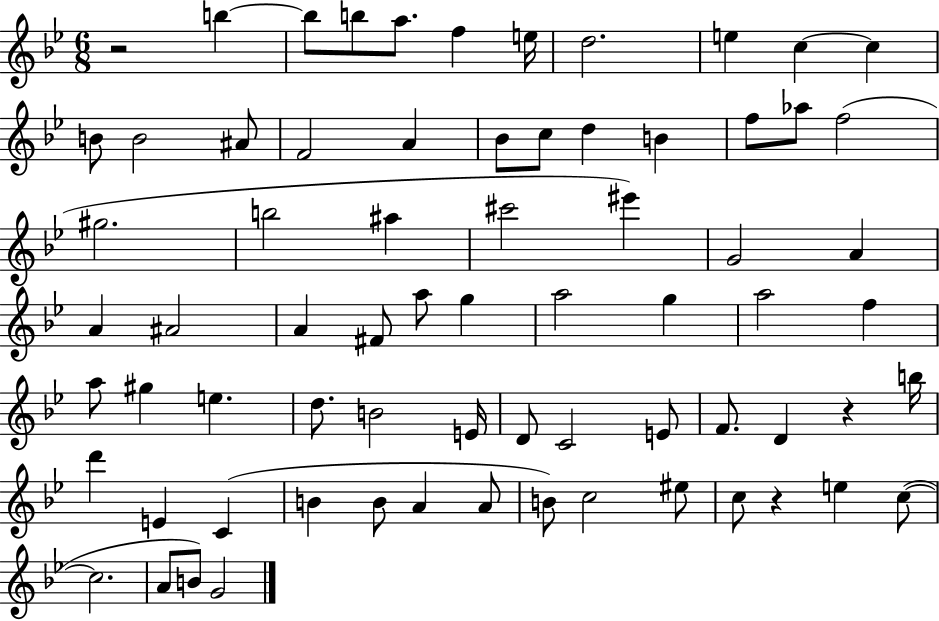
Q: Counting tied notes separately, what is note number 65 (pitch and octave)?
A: C5